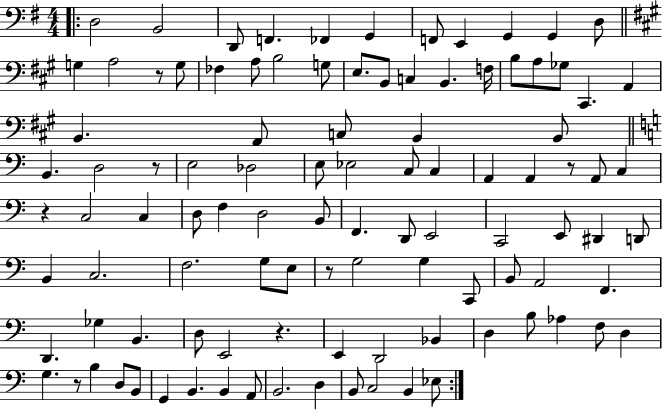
{
  \clef bass
  \numericTimeSignature
  \time 4/4
  \key g \major
  \repeat volta 2 { \bar ".|:" d2 b,2 | d,8 f,4. fes,4 g,4 | f,8 e,4 g,4 g,4 d8 | \bar "||" \break \key a \major g4 a2 r8 g8 | fes4 a8 b2 g8 | e8. b,8 c4 b,4. f16 | b8 a8 ges8 cis,4. a,4 | \break b,4. a,8 c8 b,4 b,8 | \bar "||" \break \key c \major b,4. d2 r8 | e2 des2 | e8 ees2 c8 c4 | a,4 a,4 r8 a,8 c4 | \break r4 c2 c4 | d8 f4 d2 b,8 | f,4. d,8 e,2 | c,2 e,8 dis,4 d,8 | \break b,4 c2. | f2. g8 e8 | r8 g2 g4 c,8 | b,8 a,2 f,4. | \break d,4. ges4 b,4. | d8 e,2 r4. | e,4 d,2 bes,4 | d4 b8 aes4 f8 d4 | \break g4. r8 b4 d8 b,8 | g,4 b,4. b,4 a,8 | b,2. d4 | b,8 c2 b,4 ees8 | \break }
}